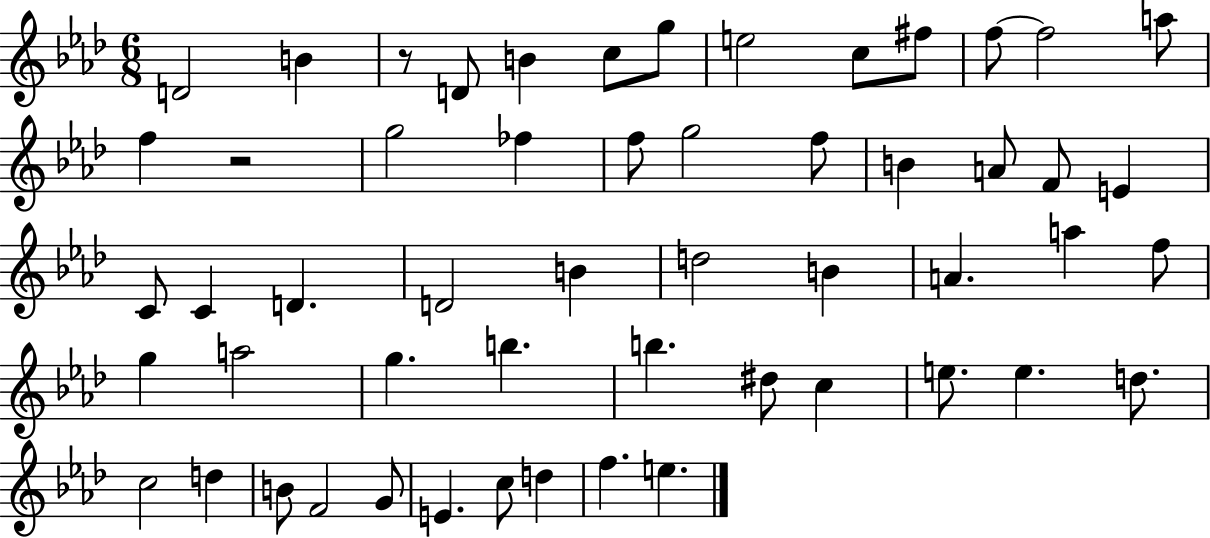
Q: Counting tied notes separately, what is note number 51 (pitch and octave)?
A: F5